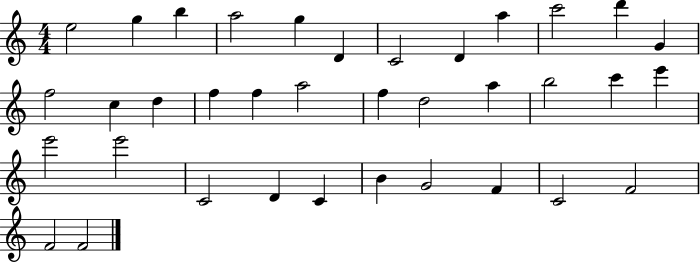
E5/h G5/q B5/q A5/h G5/q D4/q C4/h D4/q A5/q C6/h D6/q G4/q F5/h C5/q D5/q F5/q F5/q A5/h F5/q D5/h A5/q B5/h C6/q E6/q E6/h E6/h C4/h D4/q C4/q B4/q G4/h F4/q C4/h F4/h F4/h F4/h